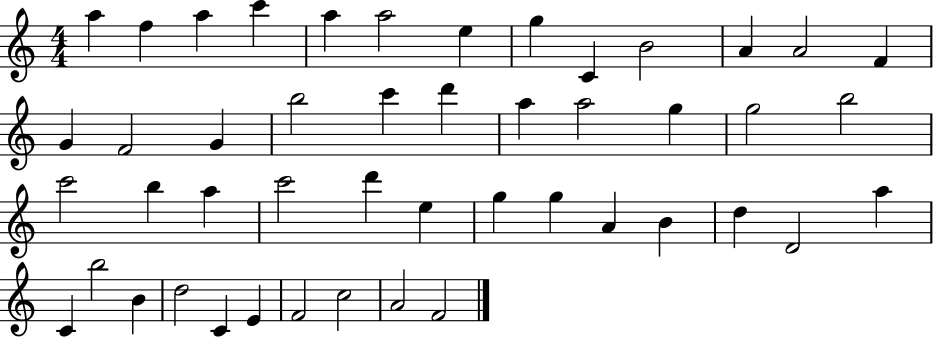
{
  \clef treble
  \numericTimeSignature
  \time 4/4
  \key c \major
  a''4 f''4 a''4 c'''4 | a''4 a''2 e''4 | g''4 c'4 b'2 | a'4 a'2 f'4 | \break g'4 f'2 g'4 | b''2 c'''4 d'''4 | a''4 a''2 g''4 | g''2 b''2 | \break c'''2 b''4 a''4 | c'''2 d'''4 e''4 | g''4 g''4 a'4 b'4 | d''4 d'2 a''4 | \break c'4 b''2 b'4 | d''2 c'4 e'4 | f'2 c''2 | a'2 f'2 | \break \bar "|."
}